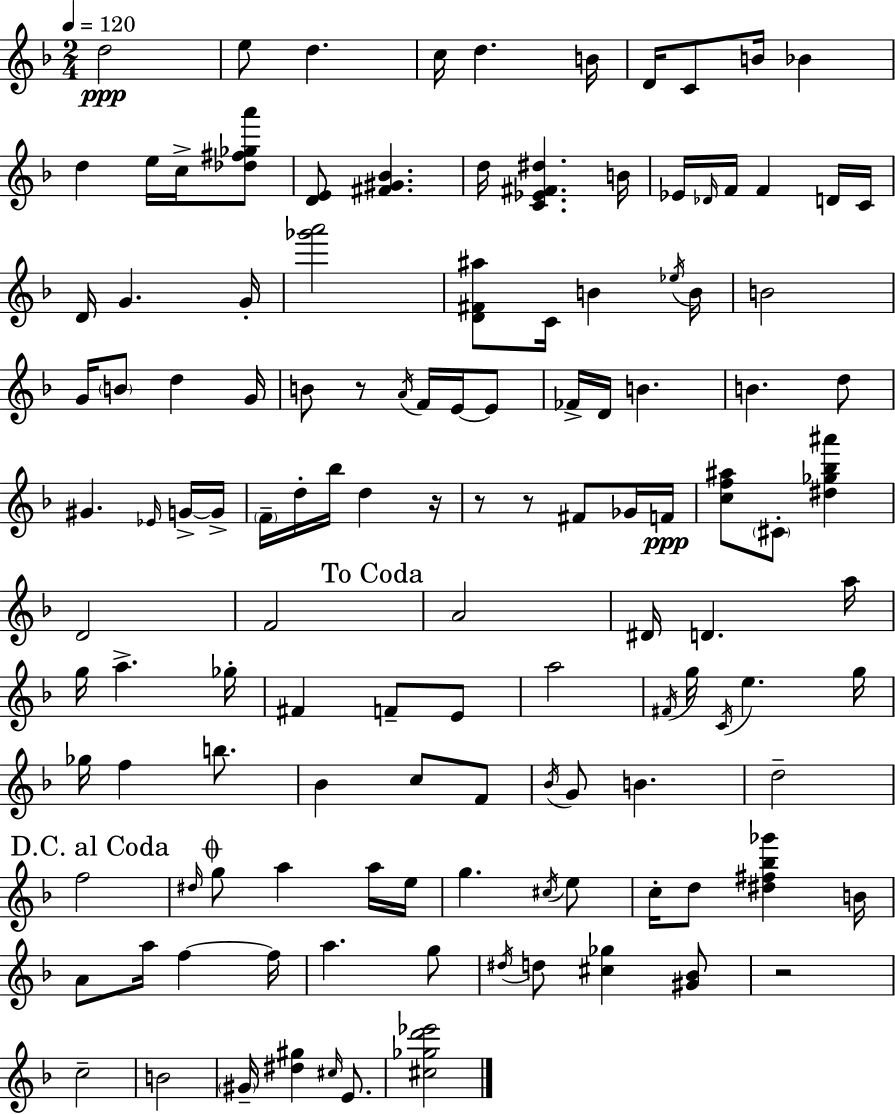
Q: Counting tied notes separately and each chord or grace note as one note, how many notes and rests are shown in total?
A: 126